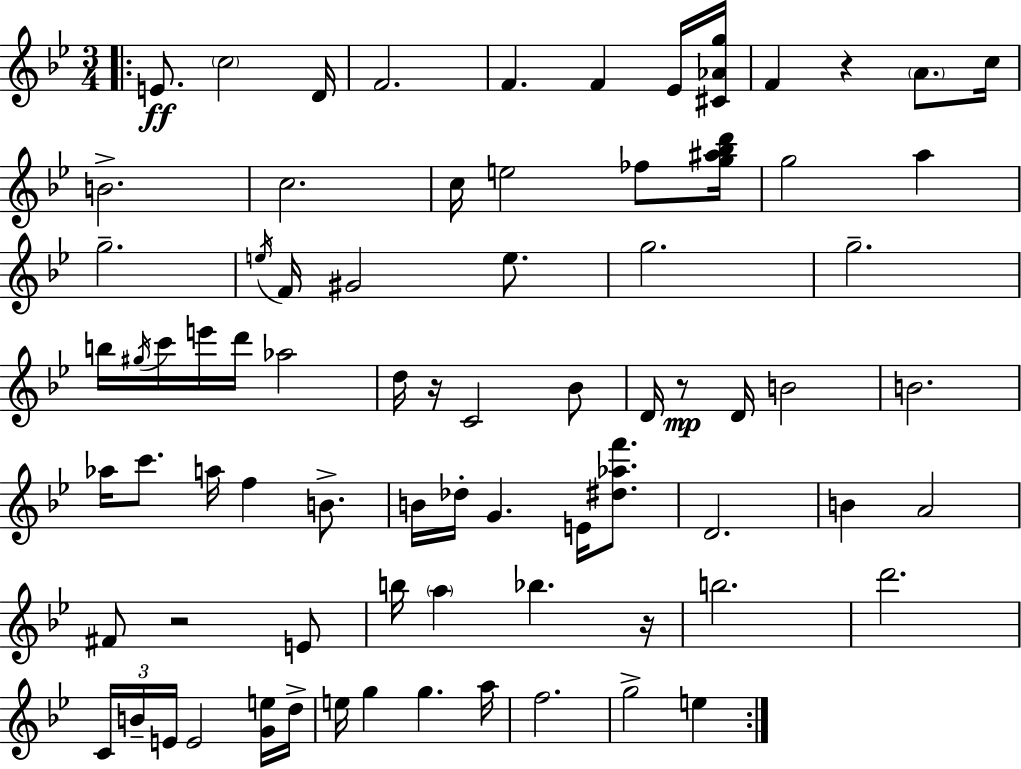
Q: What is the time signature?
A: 3/4